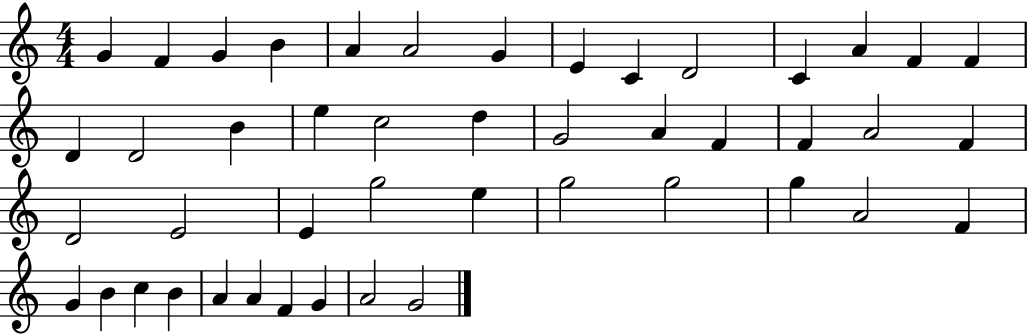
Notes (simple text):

G4/q F4/q G4/q B4/q A4/q A4/h G4/q E4/q C4/q D4/h C4/q A4/q F4/q F4/q D4/q D4/h B4/q E5/q C5/h D5/q G4/h A4/q F4/q F4/q A4/h F4/q D4/h E4/h E4/q G5/h E5/q G5/h G5/h G5/q A4/h F4/q G4/q B4/q C5/q B4/q A4/q A4/q F4/q G4/q A4/h G4/h